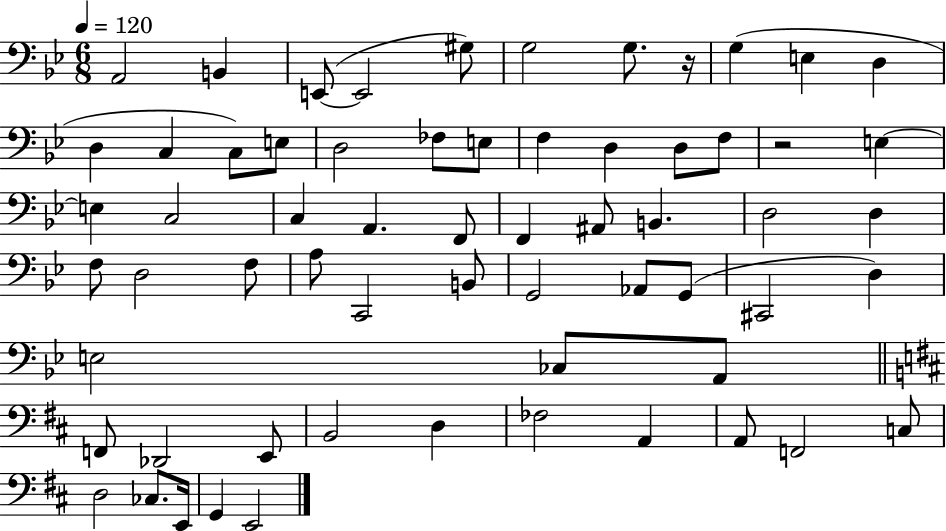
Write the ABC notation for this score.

X:1
T:
M:6/8
L:1/8
Q:1/4=120
K:Bb clef=bass
A,,4 =B,,2 | (=E,,- =E,,4 ^G,) | G,4 G,3/2 z/2 | (G,2 =E,2 D,2 |
D,2 C,2 C,) =E, | D,4 _F, =E, | F,2 D,2 D, F, | z4 =E,2- |
=E,2 C,4 | C,2 A,,3 F,, | F,,2 ^A,, =B,,3 | D,4 D,2 |
F, D,4 F, | A, C,,4 =B,, | G,,4 _A,, (G,, | ^C,,4 D,2) |
=E,4 _C, A,, ||
K:D clef=bass
=F,, _D,,4 E,, | B,,4 D,2 | _F,4 A,,2 | A,, =F,,4 =C, |
D,4 _C,3/2 E,,/2 | G,,2 E,,4 |]